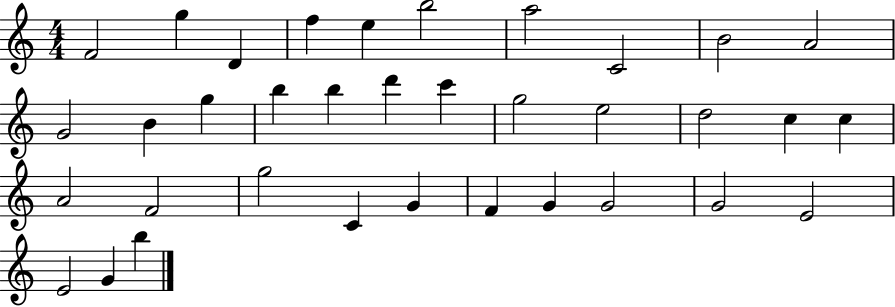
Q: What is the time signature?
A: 4/4